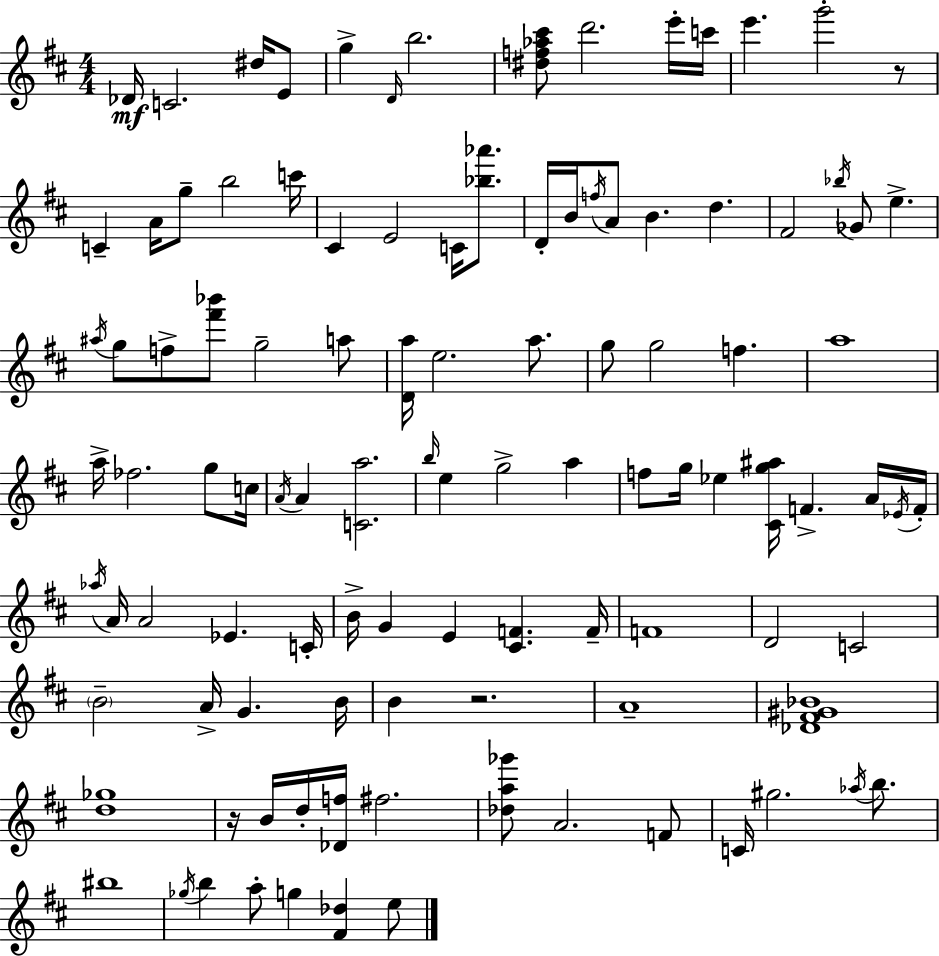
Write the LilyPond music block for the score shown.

{
  \clef treble
  \numericTimeSignature
  \time 4/4
  \key d \major
  des'16\mf c'2. dis''16 e'8 | g''4-> \grace { d'16 } b''2. | <dis'' f'' aes'' cis'''>8 d'''2. e'''16-. c'''16 | e'''4. g'''2-. r8 | \break c'4-- a'16 g''8-- b''2 c'''16 | cis'4 e'2 c'16 <bes'' aes'''>8. | d'16-. b'16 \acciaccatura { f''16 } a'8 b'4. d''4. | fis'2 \acciaccatura { bes''16 } ges'8 e''4.-> | \break \acciaccatura { ais''16 } g''8 f''8-> <fis''' bes'''>8 g''2-- a''8 | <d' a''>16 e''2. a''8. | g''8 g''2 f''4. | a''1 | \break a''16-> fes''2. g''8 c''16 | \acciaccatura { a'16 } a'4 <c' a''>2. | \grace { b''16 } e''4 g''2-> a''4 | f''8 g''16 ees''4 <cis' g'' ais''>16 f'4.-> a'16 \acciaccatura { ees'16 } f'16-. | \break \acciaccatura { aes''16 } a'16 a'2 ees'4. c'16-. | b'16-> g'4 e'4 <cis' f'>4. f'16-- | f'1 | d'2 c'2 | \break \parenthesize b'2-- a'16-> g'4. b'16 | b'4 r2. | a'1-- | <des' fis' gis' bes'>1 | \break <d'' ges''>1 | r16 b'16 d''16-. <des' f''>16 fis''2. | <des'' a'' ges'''>8 a'2. f'8 | c'16 gis''2. \acciaccatura { aes''16 } b''8. | \break bis''1 | \acciaccatura { ges''16 } b''4 a''8-. g''4 <fis' des''>4 e''8 | \bar "|."
}